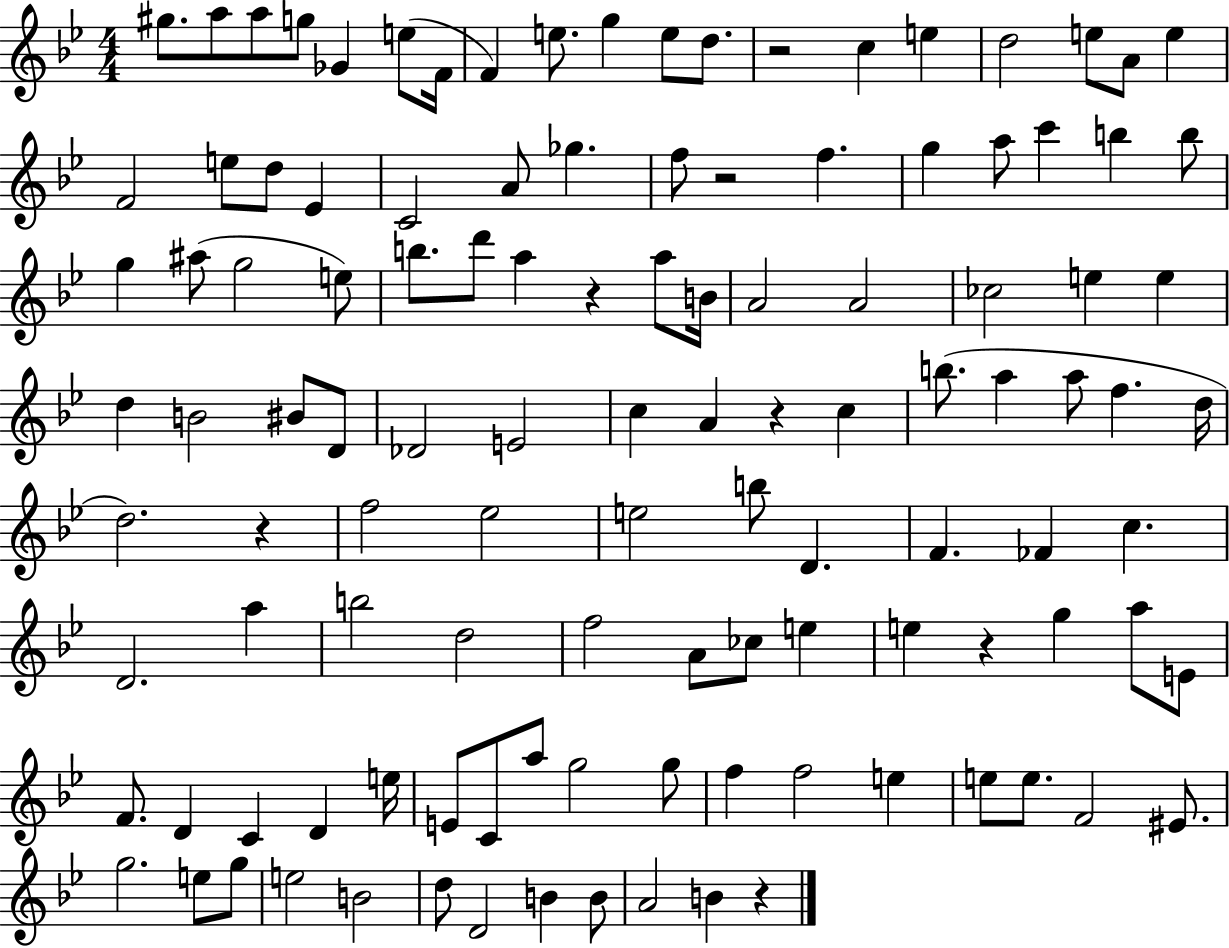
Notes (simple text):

G#5/e. A5/e A5/e G5/e Gb4/q E5/e F4/s F4/q E5/e. G5/q E5/e D5/e. R/h C5/q E5/q D5/h E5/e A4/e E5/q F4/h E5/e D5/e Eb4/q C4/h A4/e Gb5/q. F5/e R/h F5/q. G5/q A5/e C6/q B5/q B5/e G5/q A#5/e G5/h E5/e B5/e. D6/e A5/q R/q A5/e B4/s A4/h A4/h Cb5/h E5/q E5/q D5/q B4/h B#4/e D4/e Db4/h E4/h C5/q A4/q R/q C5/q B5/e. A5/q A5/e F5/q. D5/s D5/h. R/q F5/h Eb5/h E5/h B5/e D4/q. F4/q. Fb4/q C5/q. D4/h. A5/q B5/h D5/h F5/h A4/e Cb5/e E5/q E5/q R/q G5/q A5/e E4/e F4/e. D4/q C4/q D4/q E5/s E4/e C4/e A5/e G5/h G5/e F5/q F5/h E5/q E5/e E5/e. F4/h E#4/e. G5/h. E5/e G5/e E5/h B4/h D5/e D4/h B4/q B4/e A4/h B4/q R/q